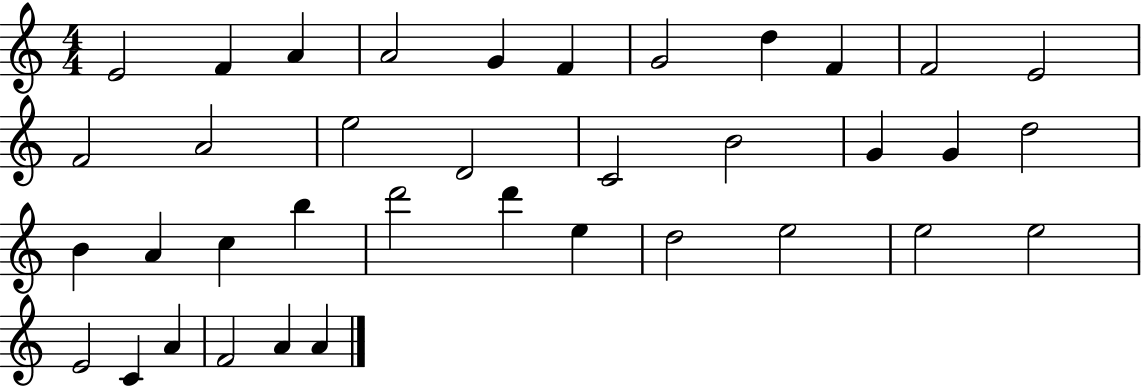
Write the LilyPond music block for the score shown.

{
  \clef treble
  \numericTimeSignature
  \time 4/4
  \key c \major
  e'2 f'4 a'4 | a'2 g'4 f'4 | g'2 d''4 f'4 | f'2 e'2 | \break f'2 a'2 | e''2 d'2 | c'2 b'2 | g'4 g'4 d''2 | \break b'4 a'4 c''4 b''4 | d'''2 d'''4 e''4 | d''2 e''2 | e''2 e''2 | \break e'2 c'4 a'4 | f'2 a'4 a'4 | \bar "|."
}